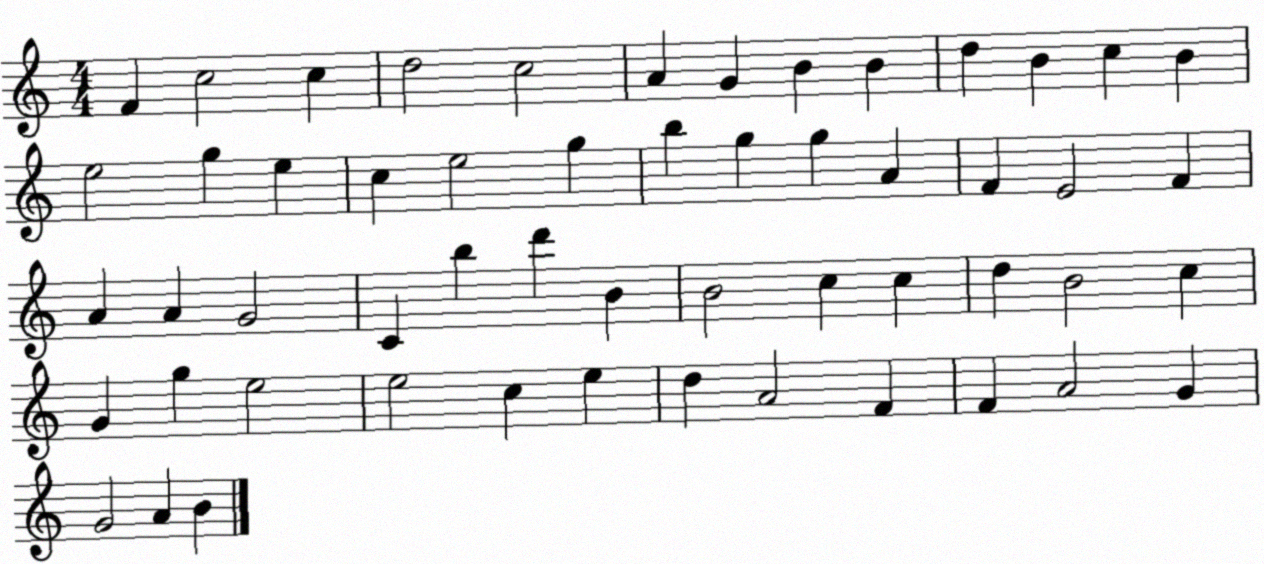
X:1
T:
M:4/4
L:1/8
K:C
F2 c4 c2 | d4 c4 | A2 G2 B2 B2 | d2 B2 c2 B2 |
e4 g2 e2 | c2 e4 g2 | b2 g2 g2 A2 | F2 E4 F2 |
A2 A2 G4 | C2 b2 d'2 B2 | B4 c2 c2 | d2 B4 c2 |
G2 g2 e4 | e4 c2 e2 | d2 A4 F2 | F2 A4 G2 |
G4 A2 B2 |]